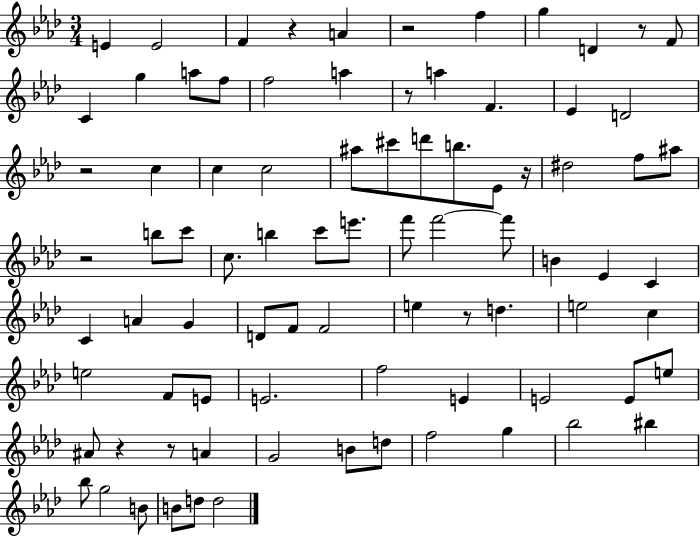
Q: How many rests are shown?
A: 10